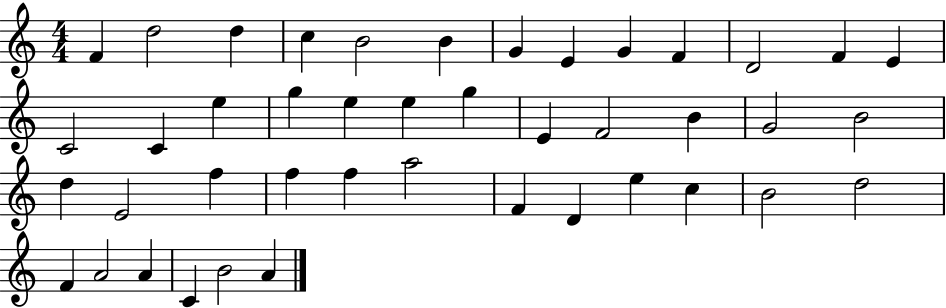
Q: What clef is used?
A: treble